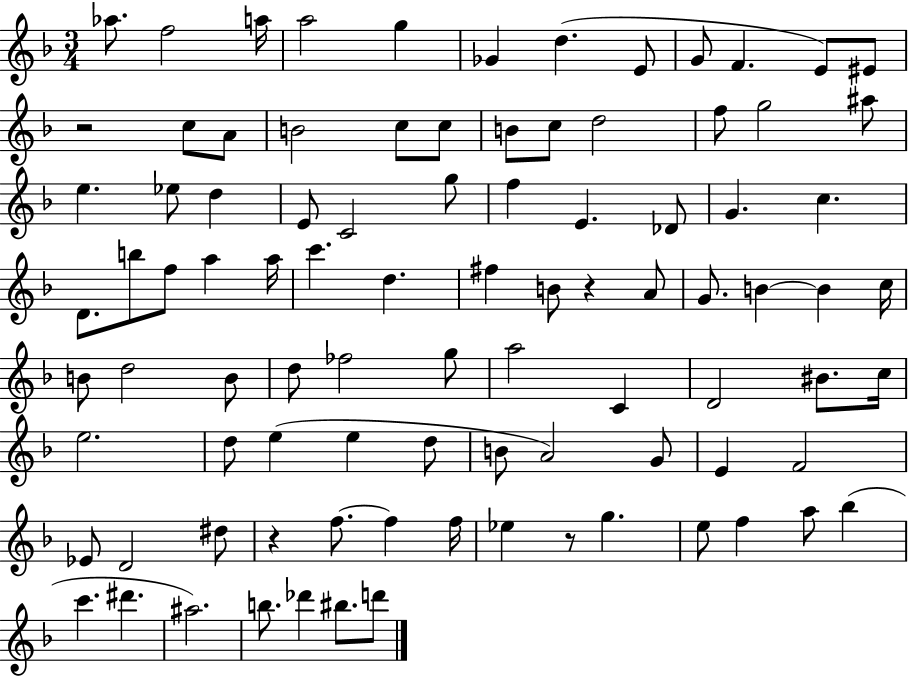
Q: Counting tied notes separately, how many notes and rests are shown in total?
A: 92